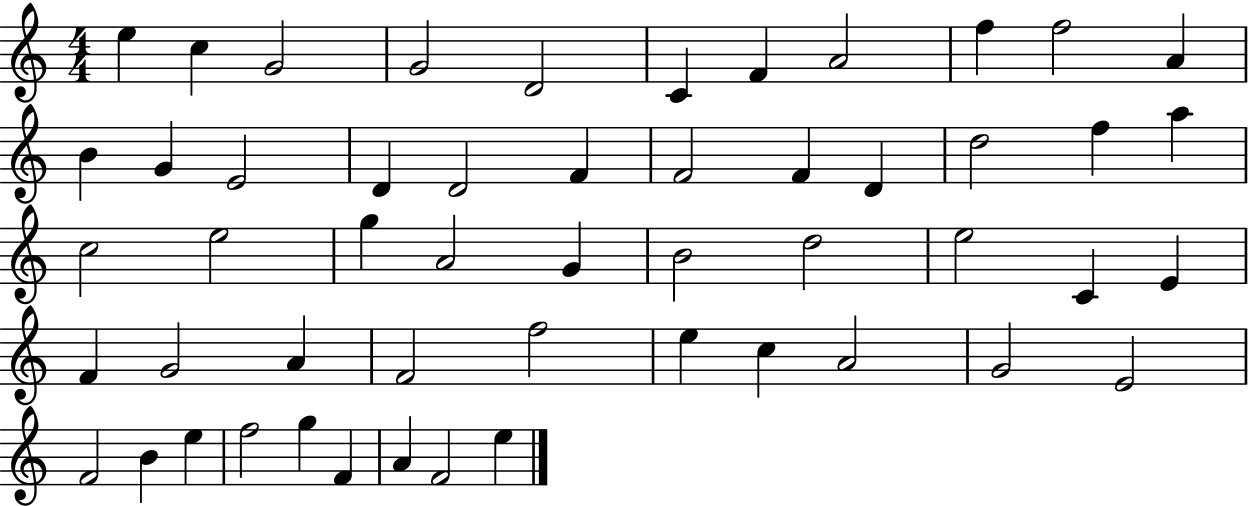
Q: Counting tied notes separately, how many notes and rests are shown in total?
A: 52